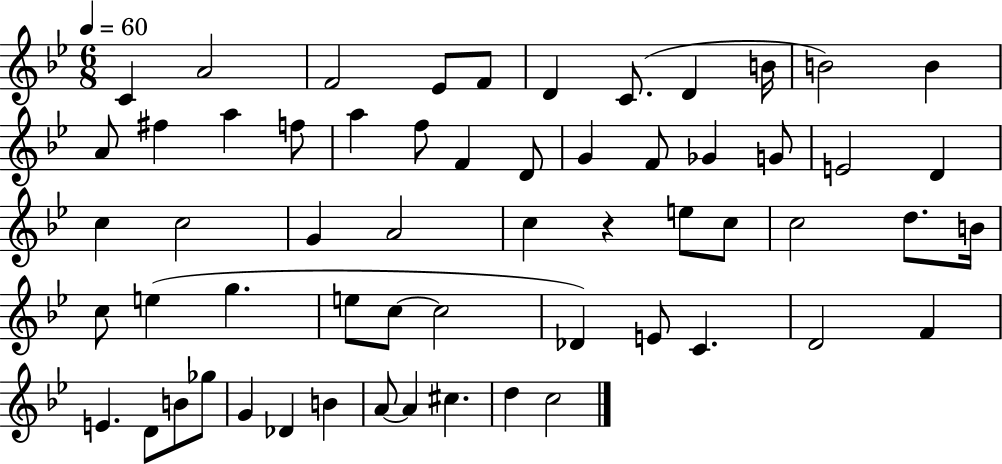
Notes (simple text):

C4/q A4/h F4/h Eb4/e F4/e D4/q C4/e. D4/q B4/s B4/h B4/q A4/e F#5/q A5/q F5/e A5/q F5/e F4/q D4/e G4/q F4/e Gb4/q G4/e E4/h D4/q C5/q C5/h G4/q A4/h C5/q R/q E5/e C5/e C5/h D5/e. B4/s C5/e E5/q G5/q. E5/e C5/e C5/h Db4/q E4/e C4/q. D4/h F4/q E4/q. D4/e B4/e Gb5/e G4/q Db4/q B4/q A4/e A4/q C#5/q. D5/q C5/h